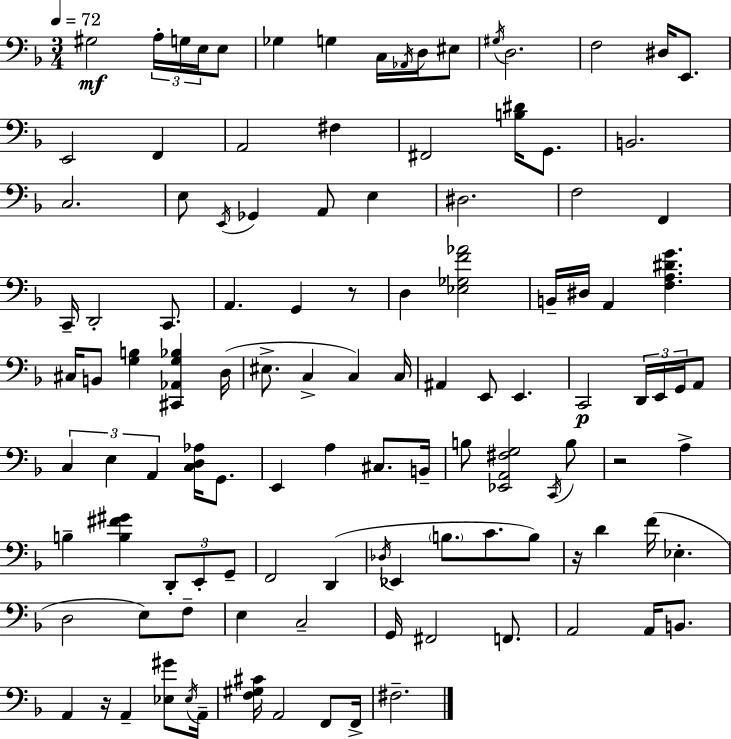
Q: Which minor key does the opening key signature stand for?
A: D minor